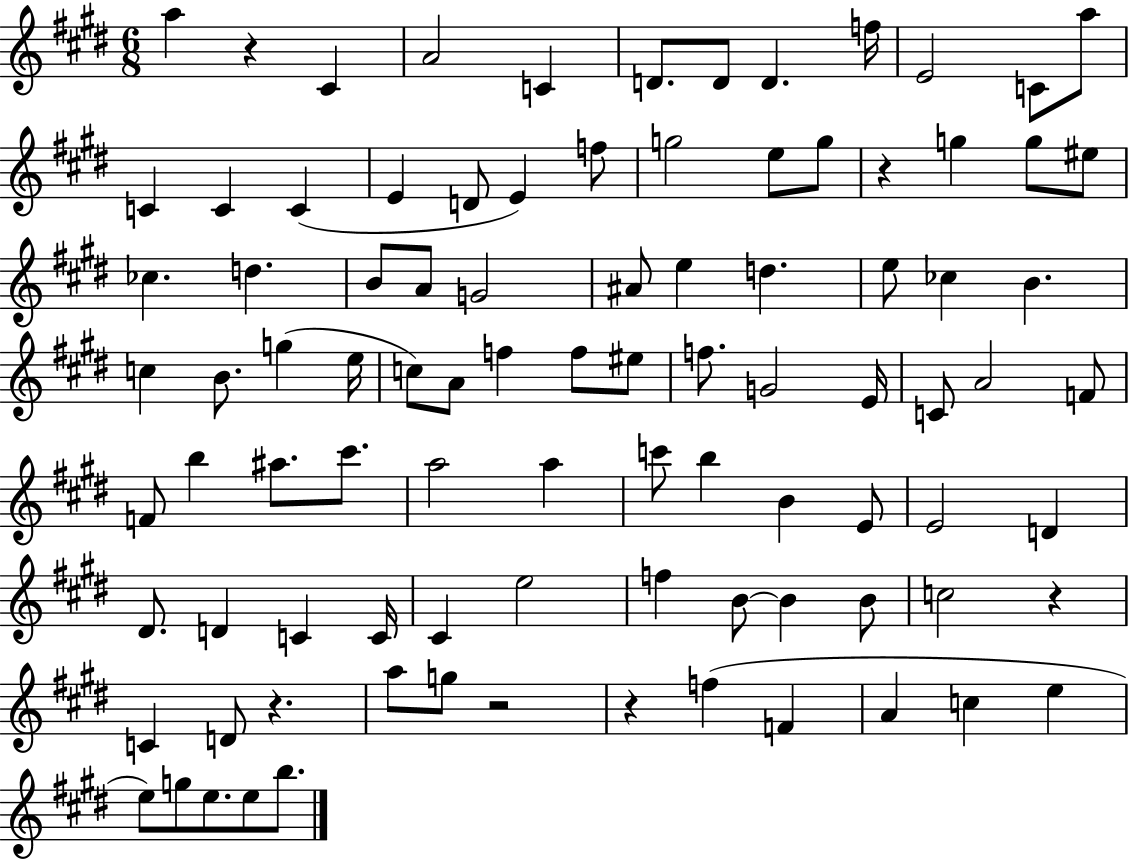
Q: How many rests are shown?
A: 6